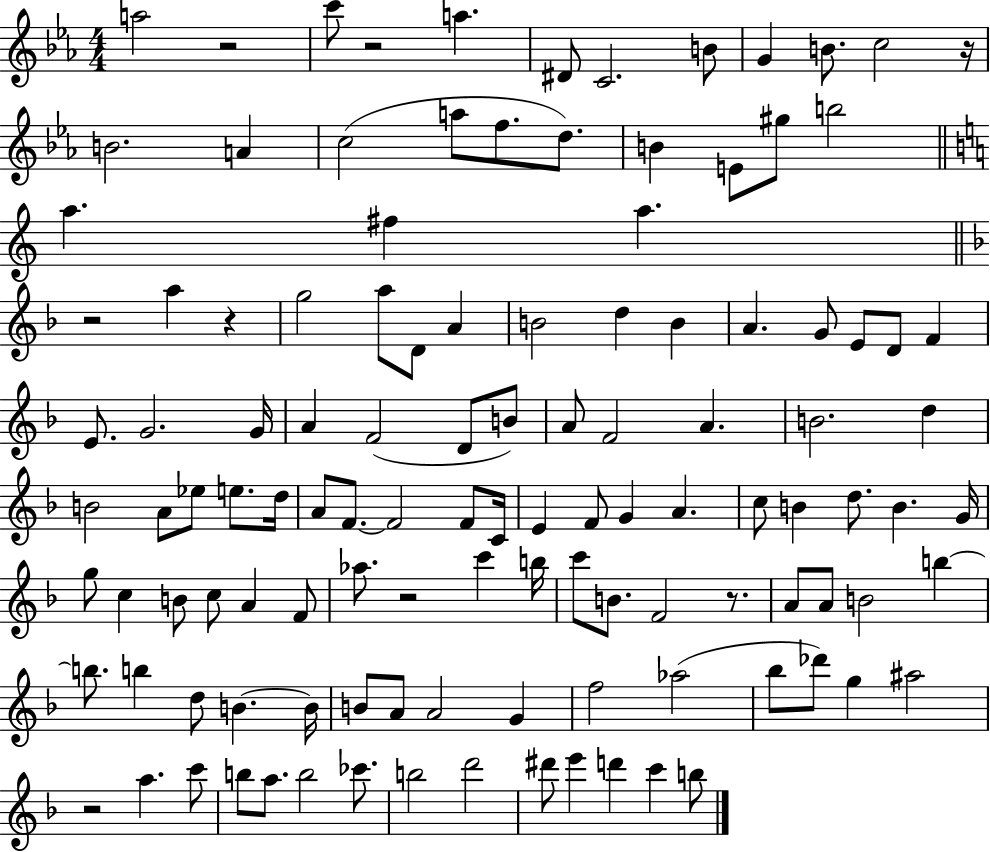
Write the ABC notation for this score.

X:1
T:
M:4/4
L:1/8
K:Eb
=a4 z4 | c' z4 =a3 | ^D C6 =B | G2 =B3/2 c4 z/2 |
=B6 =A2 | (c4 =a f3/2 d3/2) | =B2 =E ^g =b4 ||
K:C
a3 ^f2 a3 ||
K:F
z4 a2 z2 | g4 a D A2 | =B4 d2 =B2 | A3 G E D F2 |
E3/2 G6 G/2 | A2 (F4 D =B) | A F4 A3 | =B6 d2 |
=B4 A _e =e3/2 d/2 | A F3/2- F4 F C/2 | E2 F G2 A3 | c =B2 d3/2 =B3 G/2 |
g c2 =B c A2 F | _a3/2 z4 c'2 =b/2 | c' =B3/2 F4 z3/2 | A A =B4 =b2- |
=b3/2 =b2 d =B3- =B/2 | =B A A4 G2 | f4 (_a4 | b _d') g2 ^a4 |
z4 a3 c' | =b a3/2 =b4 _c'3/2 | =b4 d'4 | ^d' e'2 =d'2 c'2 =b |]